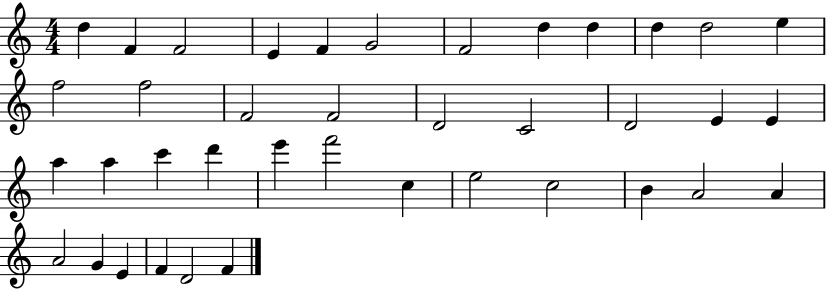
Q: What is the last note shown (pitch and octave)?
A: F4